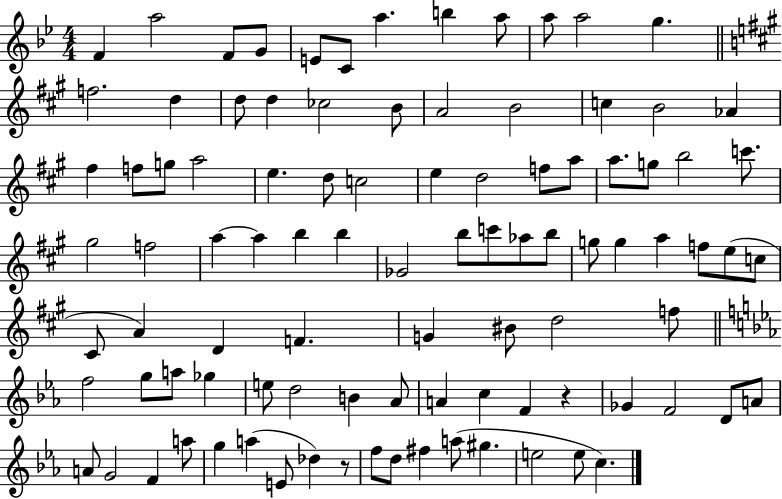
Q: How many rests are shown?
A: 2